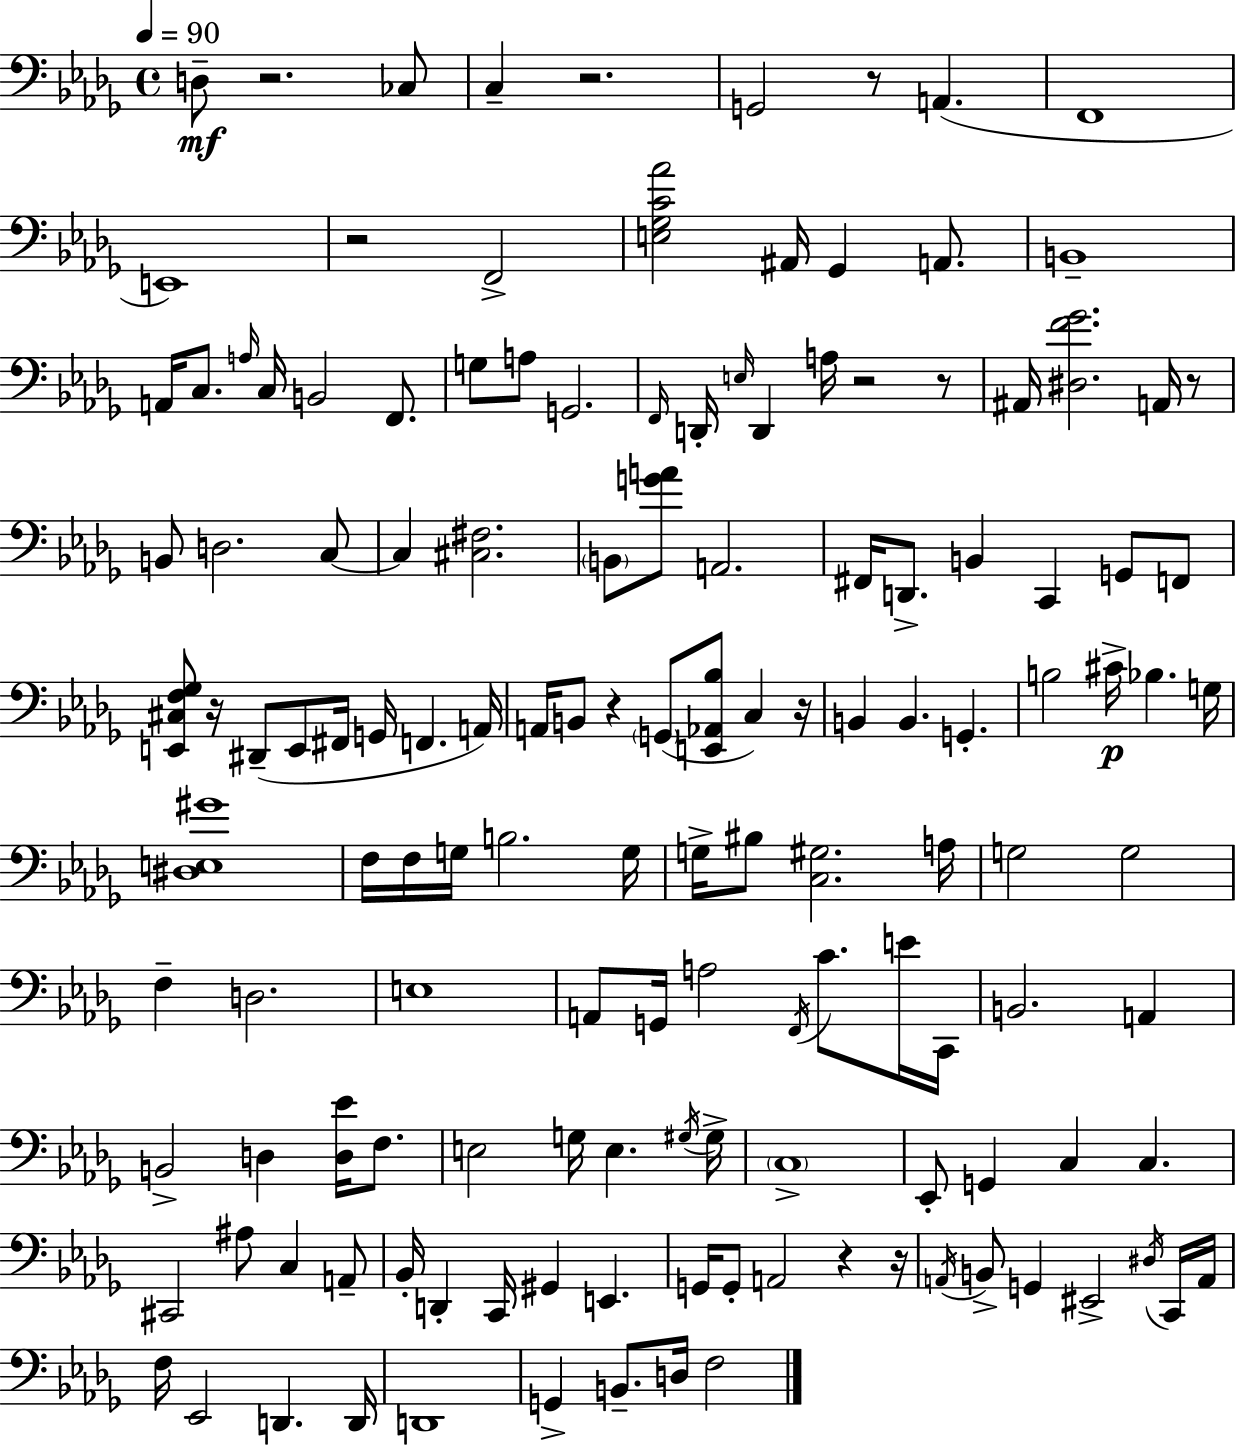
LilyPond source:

{
  \clef bass
  \time 4/4
  \defaultTimeSignature
  \key bes \minor
  \tempo 4 = 90
  d8--\mf r2. ces8 | c4-- r2. | g,2 r8 a,4.( | f,1 | \break e,1) | r2 f,2-> | <e ges c' aes'>2 ais,16 ges,4 a,8. | b,1-- | \break a,16 c8. \grace { a16 } c16 b,2 f,8. | g8 a8 g,2. | \grace { f,16 } d,16-. \grace { e16 } d,4 a16 r2 r8 | ais,16 <dis f' ges'>2. a,16 r8 | \break b,8 d2. c8~ | c4 <cis fis>2. | \parenthesize b,8 <g' a'>8 a,2. | fis,16 d,8.-> b,4 c,4 g,8 f,8 | \break <e, cis f ges>8 r16 dis,8--( e,8 fis,16 g,16 f,4. a,16) | a,16 b,8 r4 \parenthesize g,8( <e, aes, bes>8 c4) r16 | b,4 b,4. g,4.-. | b2 cis'16->\p bes4. g16 | \break <dis e gis'>1 | f16 f16 g16 b2. g16 | g16-> bis8 <c gis>2. a16 | g2 g2 | \break f4-- d2. | e1 | a,8 g,16 a2 \acciaccatura { f,16 } c'8. e'16 c,16 | b,2. a,4 | \break b,2-> d4 <d ees'>16 f8. | e2 g16 e4. \acciaccatura { gis16 } gis16-> | \parenthesize c1-> | ees,8-. g,4 c4 c4. | \break cis,2 ais8 c4 a,8-- | bes,16-. d,4-. c,16 gis,4 e,4. | g,16 g,8-. a,2 r4 r16 | \acciaccatura { a,16 } b,8-> g,4 eis,2-> \acciaccatura { dis16 } c,16 a,16 | \break f16 ees,2 d,4. d,16 | d,1 | g,4-> b,8.-- d16 f2 | \bar "|."
}